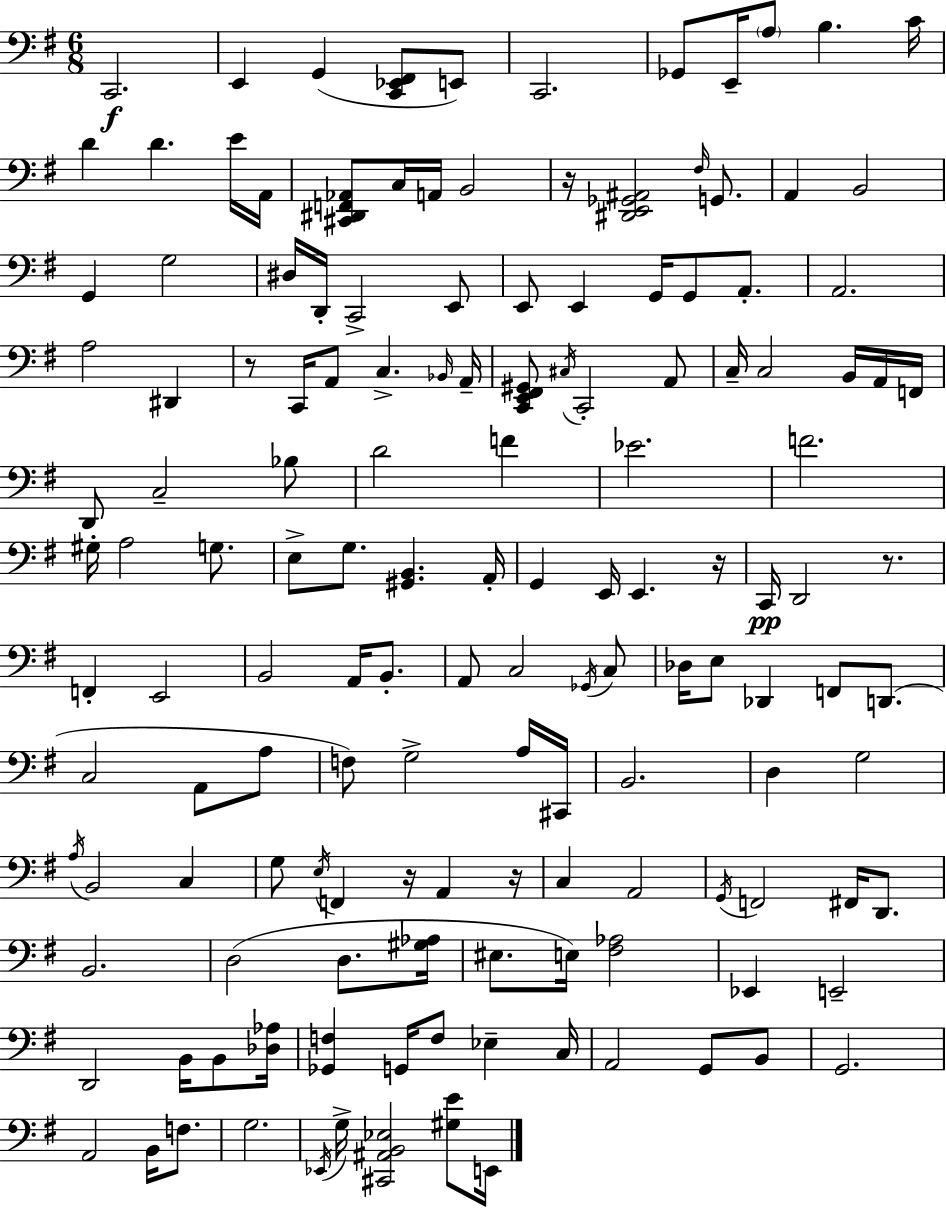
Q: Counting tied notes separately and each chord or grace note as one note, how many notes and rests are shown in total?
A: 145